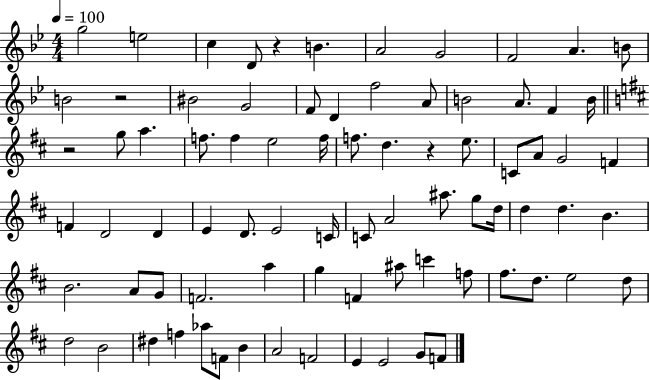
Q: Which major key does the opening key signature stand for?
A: Bb major